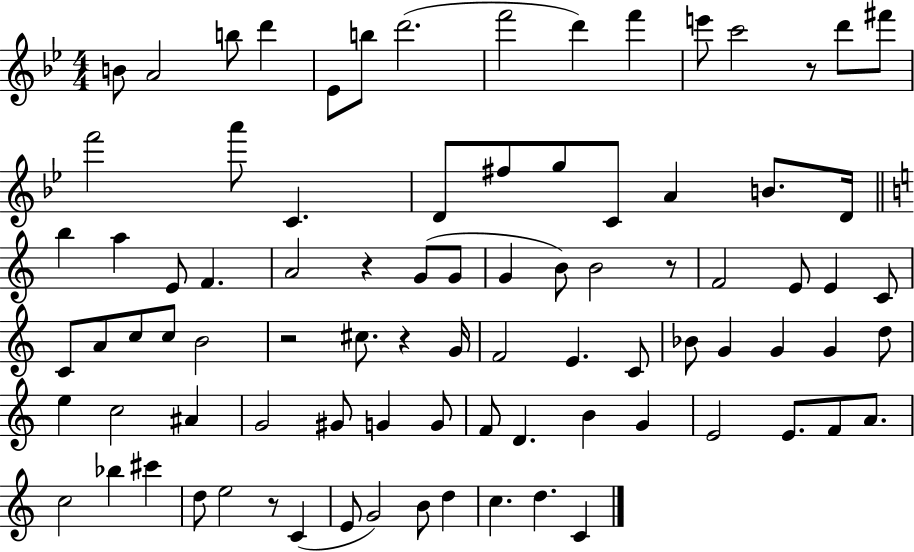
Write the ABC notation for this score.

X:1
T:
M:4/4
L:1/8
K:Bb
=B A4 =b d'2 | E =b (d'6 | f'4 d'2) f'2 | =e' c'4 z d' ^f' |
f'4 a' C3 | D ^f g C A2 =B3/2 D/2 ||
K:C
b2 a2 E F3 | A4 z2 (G G | G2 B) B4 z | F4 E E2 C |
C A c c B4 | z4 ^c3/2 z2 G/2 | F4 E3 C | _B G2 G2 G2 d |
e2 c4 ^A2 | G4 ^G =G2 =G | F D3 B2 G2 | E4 E3/2 F A3/2 |
c4 _b2 ^c'2 | d e4 z (C2 | E G4) B d2 | c3 d3 C2 |]